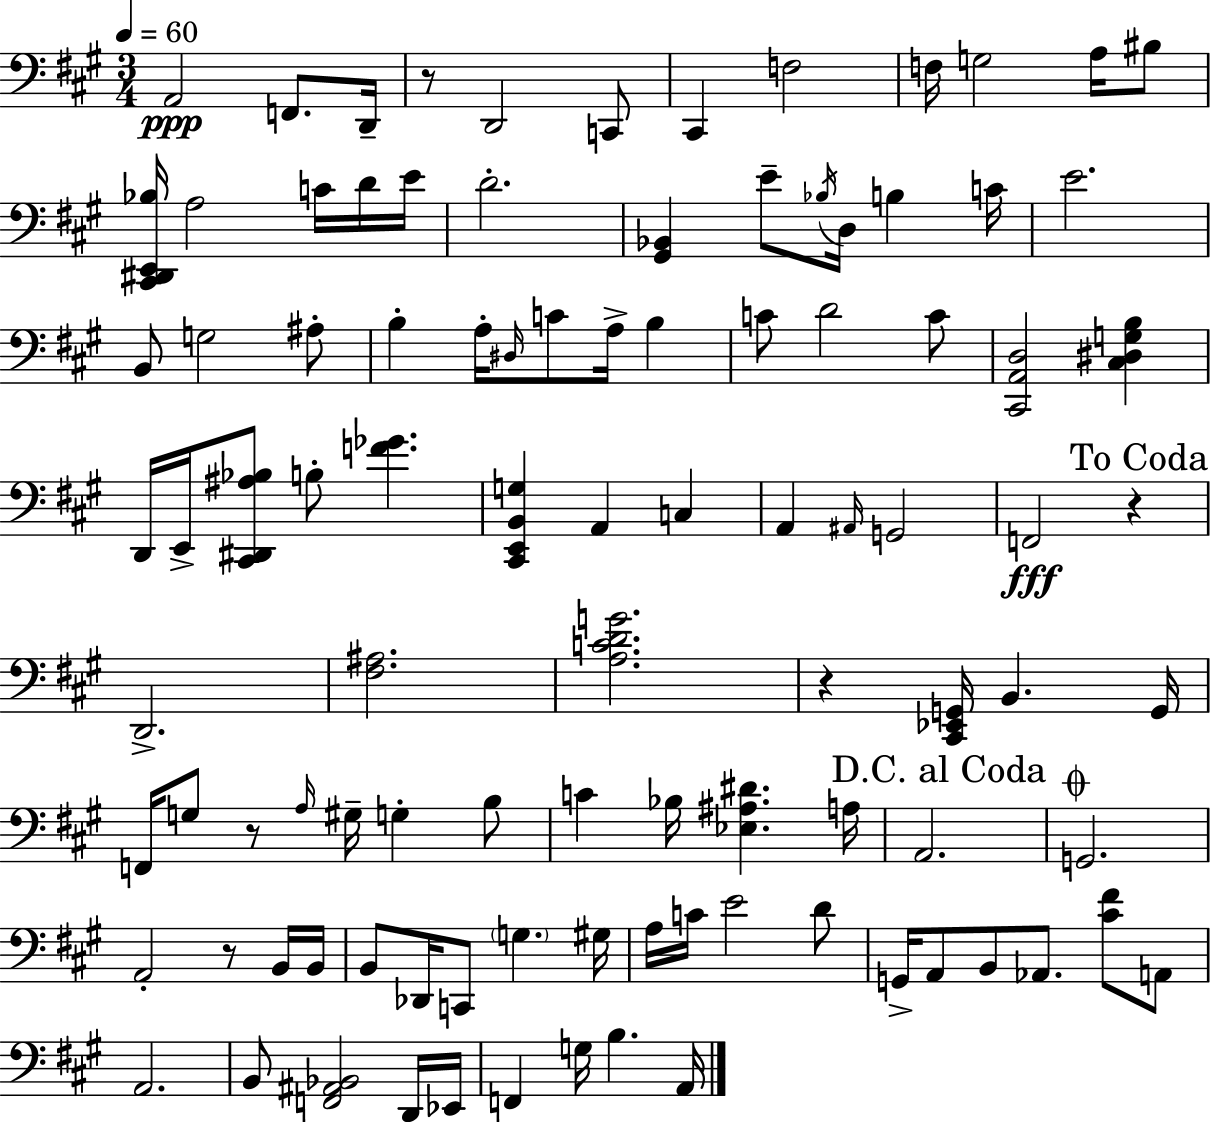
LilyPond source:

{
  \clef bass
  \numericTimeSignature
  \time 3/4
  \key a \major
  \tempo 4 = 60
  a,2\ppp f,8. d,16-- | r8 d,2 c,8 | cis,4 f2 | f16 g2 a16 bis8 | \break <cis, dis, e, bes>16 a2 c'16 d'16 e'16 | d'2.-. | <gis, bes,>4 e'8-- \acciaccatura { bes16 } d16 b4 c'16 | e'2. | \break b,8 g2 ais8-. | b4-. a16-. \grace { dis16 } c'8 a16-> b4 | c'8 d'2 c'8 | <cis, a, d>2 <cis dis g b>4 | \break d,16 e,16-> <cis, dis, ais bes>8 b8-. <f' ges'>4. | <cis, e, b, g>4 a,4 c4 | a,4 \grace { ais,16 } g,2 | f,2\fff r4 | \break \once \override Score.RehearsalMark.break-visibility = #begin-of-line-invisible \once \override Score.RehearsalMark.self-alignment-X = #RIGHT \mark "To Coda" d,2.-> | <fis ais>2. | <a c' d' g'>2. | r4 <cis, ees, g,>16 b,4. g,16 | \break f,16 g8 r8 \grace { a16 } gis16-- g4-. b8 | c'4 bes16 <ees ais dis'>4. a16 | a,2. | \once \override Score.RehearsalMark.break-visibility = #begin-of-line-invisible \once \override Score.RehearsalMark.self-alignment-X = #RIGHT \mark "D.C. al Coda" <>^\markup { \musicglyph "scripts.coda" } g,2. | \break a,2-. r8 b,16 b,16 | b,8 des,16 c,8 \parenthesize g4. gis16 | a16 c'16 e'2 d'8 | g,16-> a,8 b,8 aes,8. <cis' fis'>8 a,8 | \break a,2. | b,8 <f, ais, bes,>2 d,16 ees,16 | f,4 g16 b4. a,16 | \bar "|."
}